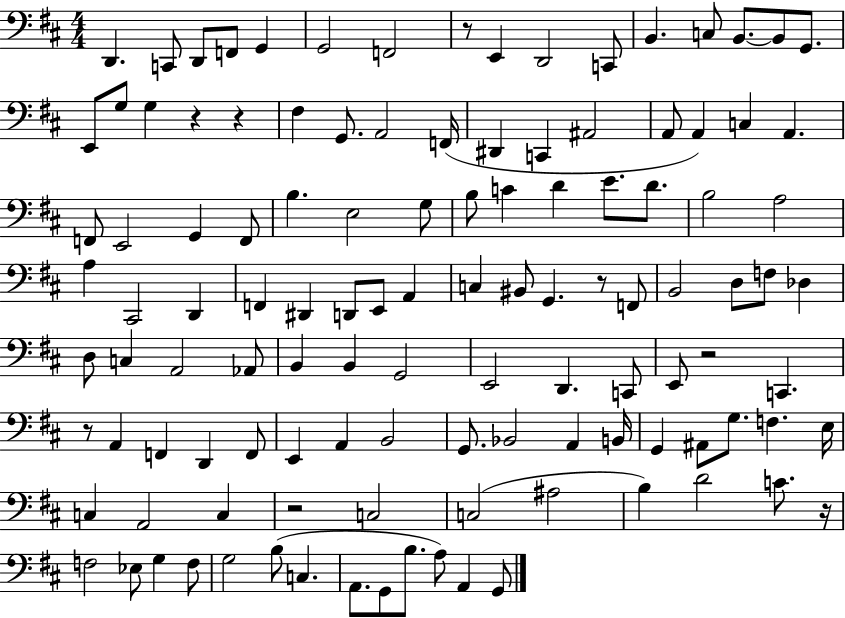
D2/q. C2/e D2/e F2/e G2/q G2/h F2/h R/e E2/q D2/h C2/e B2/q. C3/e B2/e. B2/e G2/e. E2/e G3/e G3/q R/q R/q F#3/q G2/e. A2/h F2/s D#2/q C2/q A#2/h A2/e A2/q C3/q A2/q. F2/e E2/h G2/q F2/e B3/q. E3/h G3/e B3/e C4/q D4/q E4/e. D4/e. B3/h A3/h A3/q C#2/h D2/q F2/q D#2/q D2/e E2/e A2/q C3/q B#2/e G2/q. R/e F2/e B2/h D3/e F3/e Db3/q D3/e C3/q A2/h Ab2/e B2/q B2/q G2/h E2/h D2/q. C2/e E2/e R/h C2/q. R/e A2/q F2/q D2/q F2/e E2/q A2/q B2/h G2/e. Bb2/h A2/q B2/s G2/q A#2/e G3/e. F3/q. E3/s C3/q A2/h C3/q R/h C3/h C3/h A#3/h B3/q D4/h C4/e. R/s F3/h Eb3/e G3/q F3/e G3/h B3/e C3/q. A2/e. G2/e B3/e. A3/e A2/q G2/e